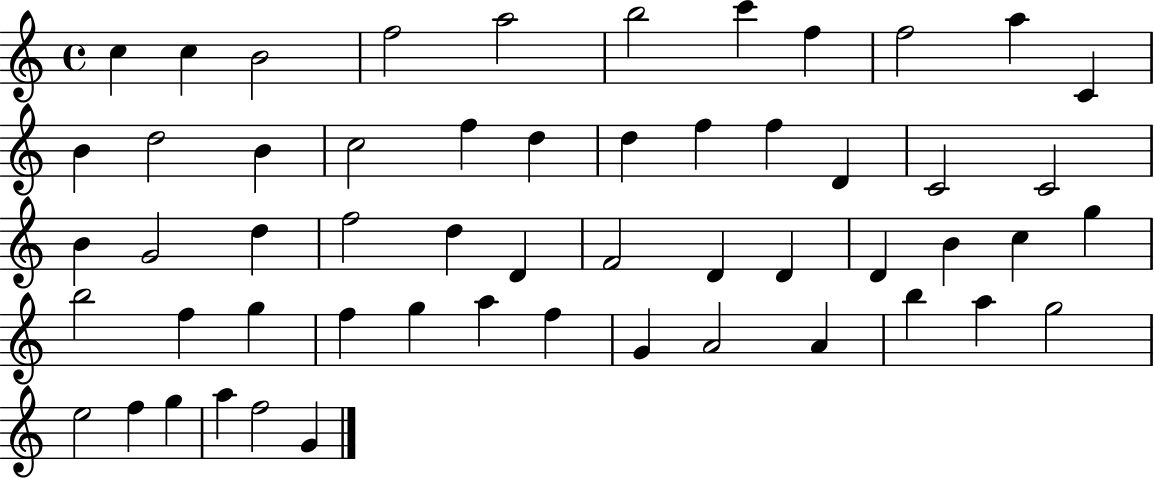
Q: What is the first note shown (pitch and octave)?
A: C5